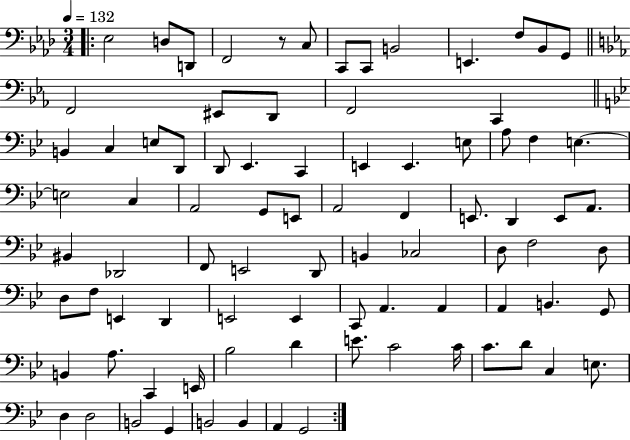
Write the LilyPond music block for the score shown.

{
  \clef bass
  \numericTimeSignature
  \time 3/4
  \key aes \major
  \tempo 4 = 132
  \repeat volta 2 { \bar ".|:" ees2 d8 d,8 | f,2 r8 c8 | c,8 c,8 b,2 | e,4. f8 bes,8 g,8 | \break \bar "||" \break \key c \minor f,2 eis,8 d,8 | f,2 c,4 | \bar "||" \break \key g \minor b,4 c4 e8 d,8 | d,8 ees,4. c,4 | e,4 e,4. e8 | a8 f4 e4.~ | \break e2 c4 | a,2 g,8 e,8 | a,2 f,4 | e,8. d,4 e,8 a,8. | \break bis,4 des,2 | f,8 e,2 d,8 | b,4 ces2 | d8 f2 d8 | \break d8 f8 e,4 d,4 | e,2 e,4 | c,8 a,4. a,4 | a,4 b,4. g,8 | \break b,4 a8. c,4 e,16 | bes2 d'4 | e'8. c'2 c'16 | c'8. d'8 c4 e8. | \break d4 d2 | b,2 g,4 | b,2 b,4 | a,4 g,2 | \break }
}